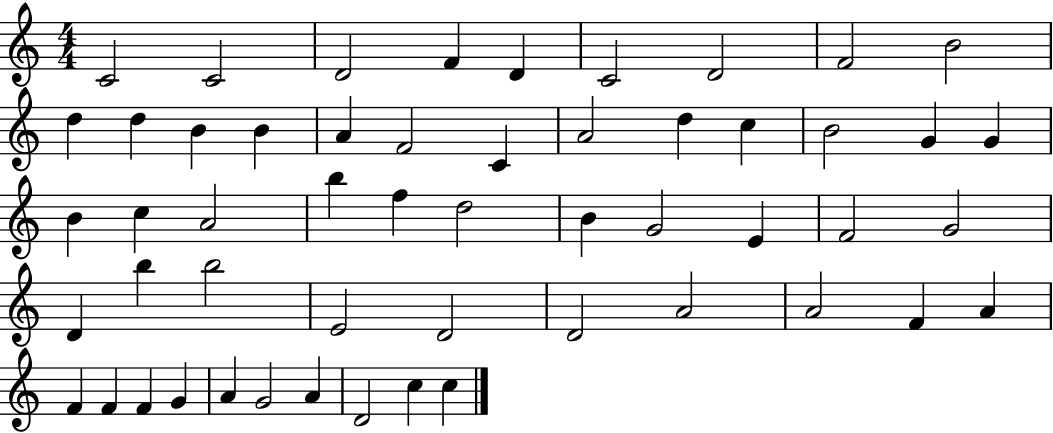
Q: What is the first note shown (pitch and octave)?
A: C4